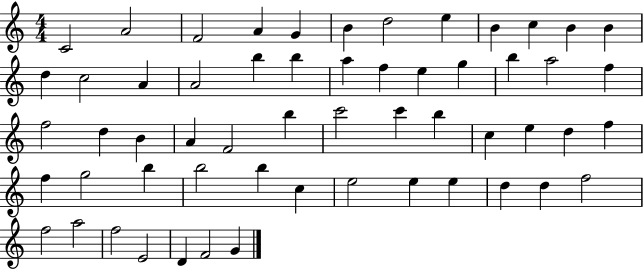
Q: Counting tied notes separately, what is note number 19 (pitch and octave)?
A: A5